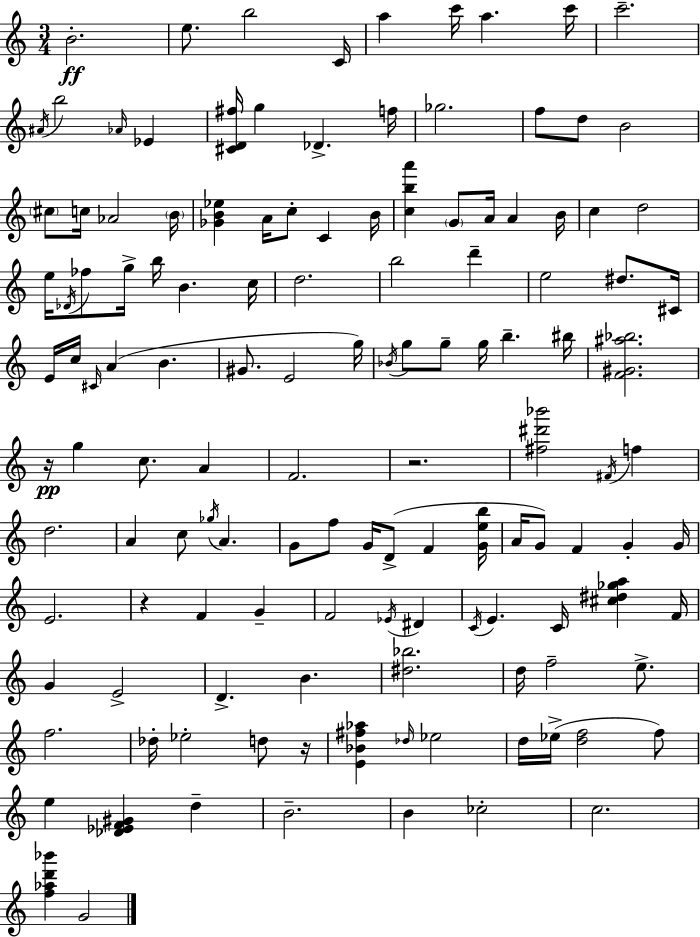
B4/h. E5/e. B5/h C4/s A5/q C6/s A5/q. C6/s C6/h. {A#4/s} B5/h {Ab4/s} Eb4/q [C#4,D4,F#5]/s G5/q Db4/q. F5/s Gb5/h. F5/e D5/e B4/h C#5/e C5/s Ab4/h B4/s [Gb4,B4,Eb5]/q A4/s C5/e C4/q B4/s [C5,B5,A6]/q G4/e A4/s A4/q B4/s C5/q D5/h E5/s {Db4/s} Fb5/e G5/s B5/s B4/q. C5/s D5/h. B5/h D6/q E5/h D#5/e. C#4/s E4/s C5/s {C#4/s} A4/q B4/q. G#4/e. E4/h G5/s {Bb4/s} G5/e G5/e G5/s B5/q. B#5/s [F4,G#4,A#5,Bb5]/h. R/s G5/q C5/e. A4/q F4/h. R/h. [F#5,D#6,Bb6]/h {F#4/s} F5/q D5/h. A4/q C5/e {Gb5/s} A4/q. G4/e F5/e G4/s D4/e F4/q [G4,E5,B5]/s A4/s G4/e F4/q G4/q G4/s E4/h. R/q F4/q G4/q F4/h {Eb4/s} D#4/q {C4/s} E4/q. C4/s [C#5,D#5,Gb5,A5]/q F4/s G4/q E4/h D4/q. B4/q. [D#5,Bb5]/h. D5/s F5/h E5/e. F5/h. Db5/s Eb5/h D5/e R/s [E4,Bb4,F#5,Ab5]/q {Db5/s} Eb5/h D5/s Eb5/s [D5,F5]/h F5/e E5/q [Db4,Eb4,F4,G#4]/q D5/q B4/h. B4/q Cb5/h C5/h. [F5,Ab5,D6,Bb6]/q G4/h